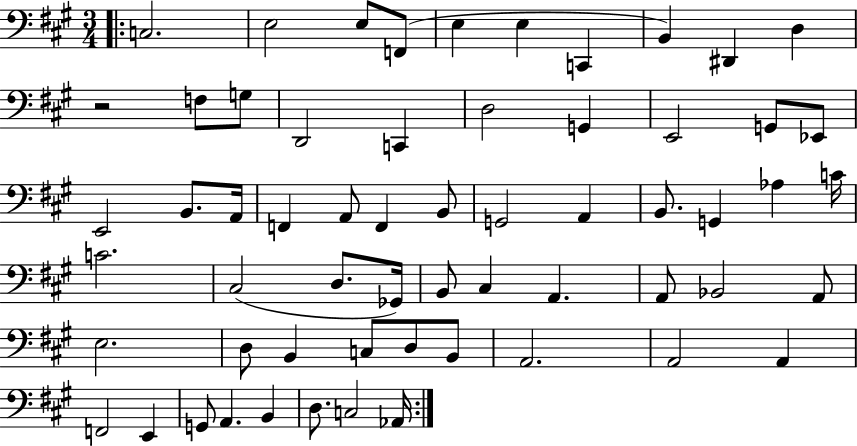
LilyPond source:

{
  \clef bass
  \numericTimeSignature
  \time 3/4
  \key a \major
  \repeat volta 2 { \bar ".|:" c2. | e2 e8 f,8( | e4 e4 c,4 | b,4) dis,4 d4 | \break r2 f8 g8 | d,2 c,4 | d2 g,4 | e,2 g,8 ees,8 | \break e,2 b,8. a,16 | f,4 a,8 f,4 b,8 | g,2 a,4 | b,8. g,4 aes4 c'16 | \break c'2. | cis2( d8. ges,16) | b,8 cis4 a,4. | a,8 bes,2 a,8 | \break e2. | d8 b,4 c8 d8 b,8 | a,2. | a,2 a,4 | \break f,2 e,4 | g,8 a,4. b,4 | d8. c2 aes,16 | }
}